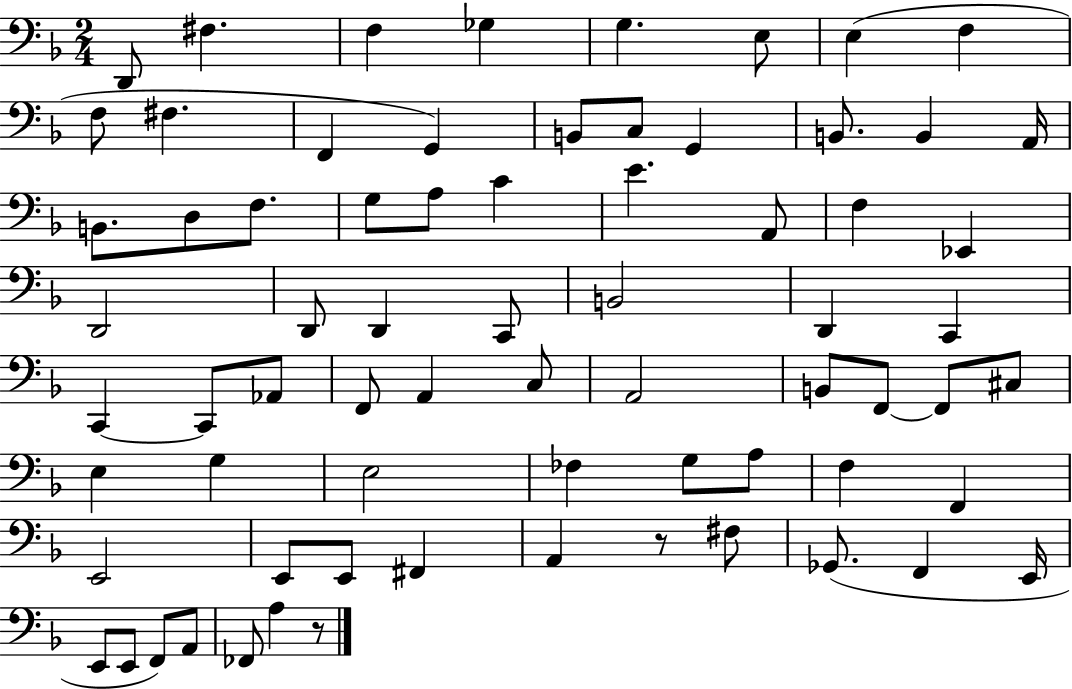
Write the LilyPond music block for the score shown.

{
  \clef bass
  \numericTimeSignature
  \time 2/4
  \key f \major
  d,8 fis4. | f4 ges4 | g4. e8 | e4( f4 | \break f8 fis4. | f,4 g,4) | b,8 c8 g,4 | b,8. b,4 a,16 | \break b,8. d8 f8. | g8 a8 c'4 | e'4. a,8 | f4 ees,4 | \break d,2 | d,8 d,4 c,8 | b,2 | d,4 c,4 | \break c,4~ c,8 aes,8 | f,8 a,4 c8 | a,2 | b,8 f,8~ f,8 cis8 | \break e4 g4 | e2 | fes4 g8 a8 | f4 f,4 | \break e,2 | e,8 e,8 fis,4 | a,4 r8 fis8 | ges,8.( f,4 e,16 | \break e,8 e,8 f,8) a,8 | fes,8 a4 r8 | \bar "|."
}